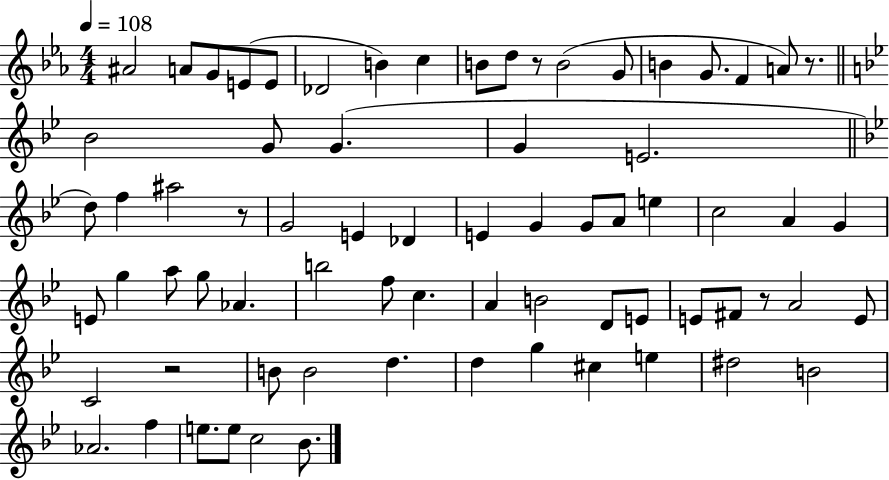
{
  \clef treble
  \numericTimeSignature
  \time 4/4
  \key ees \major
  \tempo 4 = 108
  ais'2 a'8 g'8 e'8( e'8 | des'2 b'4) c''4 | b'8 d''8 r8 b'2( g'8 | b'4 g'8. f'4 a'8) r8. | \break \bar "||" \break \key bes \major bes'2 g'8 g'4.( | g'4 e'2. | \bar "||" \break \key g \minor d''8) f''4 ais''2 r8 | g'2 e'4 des'4 | e'4 g'4 g'8 a'8 e''4 | c''2 a'4 g'4 | \break e'8 g''4 a''8 g''8 aes'4. | b''2 f''8 c''4. | a'4 b'2 d'8 e'8 | e'8 fis'8 r8 a'2 e'8 | \break c'2 r2 | b'8 b'2 d''4. | d''4 g''4 cis''4 e''4 | dis''2 b'2 | \break aes'2. f''4 | e''8. e''8 c''2 bes'8. | \bar "|."
}